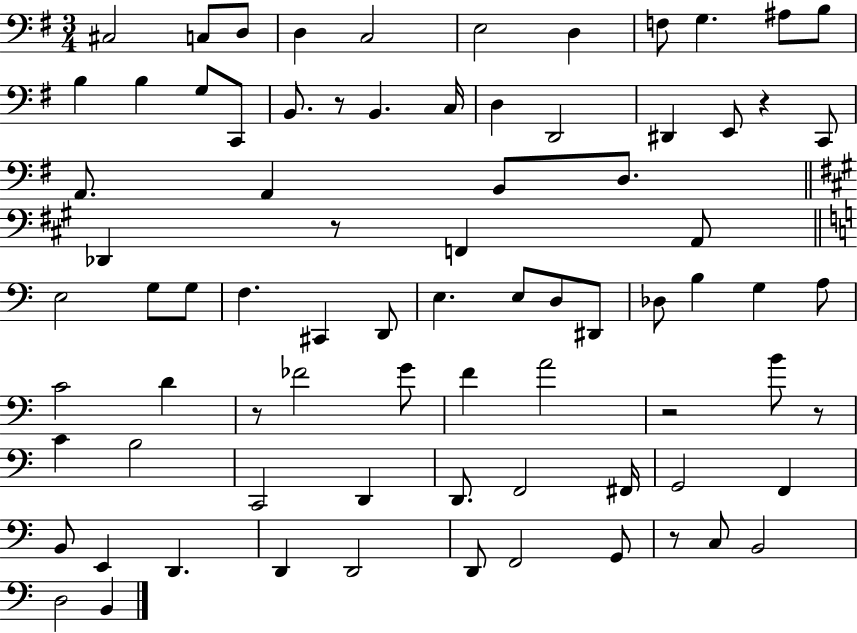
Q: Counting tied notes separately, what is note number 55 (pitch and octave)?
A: D2